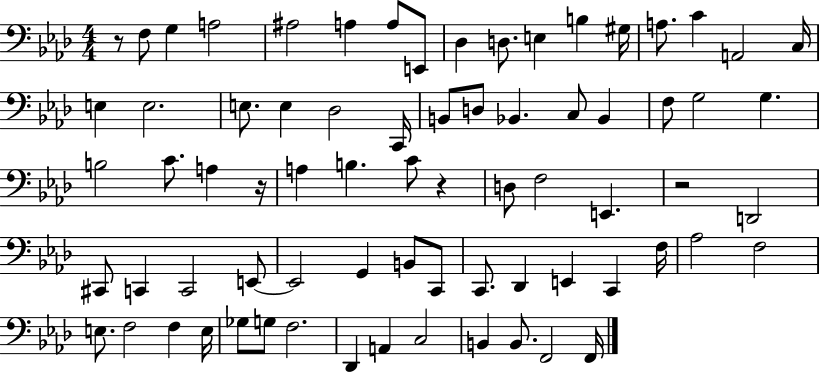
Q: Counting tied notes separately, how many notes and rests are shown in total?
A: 73